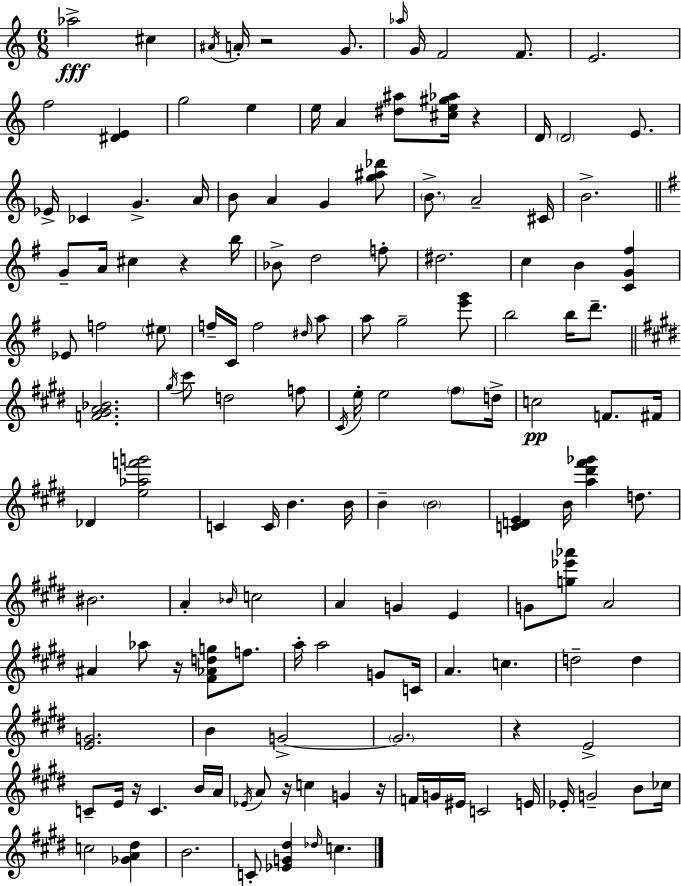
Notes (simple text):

Ab5/h C#5/q {A#4/s} A4/s R/h G4/e. {Ab5/s} G4/s F4/h F4/e. E4/h. F5/h [D#4,E4]/q G5/h E5/q E5/s A4/q [D#5,A#5]/e [C#5,E5,G#5,Ab5]/s R/q D4/s D4/h E4/e. Eb4/s Cb4/q G4/q. A4/s B4/e A4/q G4/q [G5,A#5,Db6]/e B4/e. A4/h C#4/s B4/h. G4/e A4/s C#5/q R/q B5/s Bb4/e D5/h F5/e D#5/h. C5/q B4/q [C4,G4,F#5]/q Eb4/e F5/h E#5/e F5/s C4/s F5/h {D#5/s} A5/e A5/e G5/h [E6,G6]/e B5/h B5/s D6/e. [F4,G#4,A4,Bb4]/h. {G#5/s} C#6/e D5/h F5/e {C#4/s} E5/s E5/h F#5/e D5/s C5/h F4/e. F#4/s Db4/q [E5,Ab5,F6,G6]/h C4/q C4/s B4/q. B4/s B4/q B4/h [C4,D4,E4]/q B4/s [A5,D#6,F#6,Gb6]/q D5/e. B#4/h. A4/q {Bb4/s} C5/h A4/q G4/q E4/q G4/e [G5,Eb6,Ab6]/e A4/h A#4/q Ab5/e R/s [F#4,Ab4,D5,G5]/e F5/e. A5/s A5/h G4/e C4/s A4/q. C5/q. D5/h D5/q [E4,G4]/h. B4/q G4/h G4/h. R/q E4/h C4/e E4/s R/s C4/q. B4/s A4/s {Eb4/s} A4/e R/s C5/q G4/q R/s F4/s G4/s E#4/s C4/h E4/s Eb4/s G4/h B4/e Cb5/s C5/h [Gb4,A4,D#5]/q B4/h. C4/e [Eb4,G4,D#5]/q {Db5/s} C5/q.